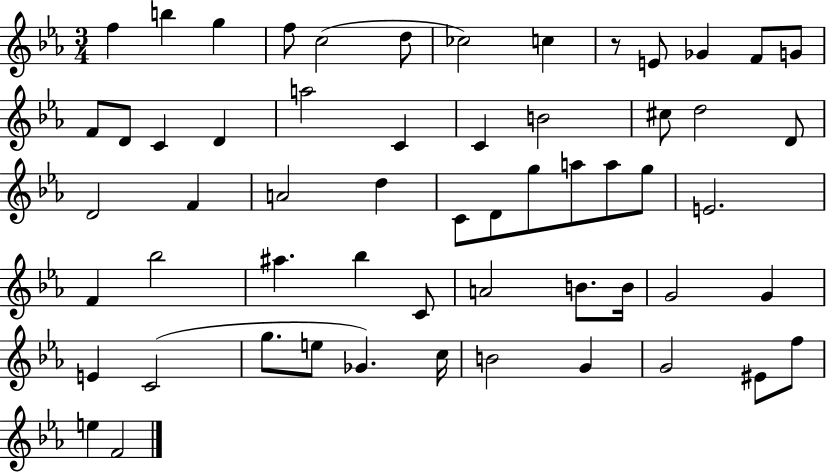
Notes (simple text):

F5/q B5/q G5/q F5/e C5/h D5/e Cb5/h C5/q R/e E4/e Gb4/q F4/e G4/e F4/e D4/e C4/q D4/q A5/h C4/q C4/q B4/h C#5/e D5/h D4/e D4/h F4/q A4/h D5/q C4/e D4/e G5/e A5/e A5/e G5/e E4/h. F4/q Bb5/h A#5/q. Bb5/q C4/e A4/h B4/e. B4/s G4/h G4/q E4/q C4/h G5/e. E5/e Gb4/q. C5/s B4/h G4/q G4/h E#4/e F5/e E5/q F4/h